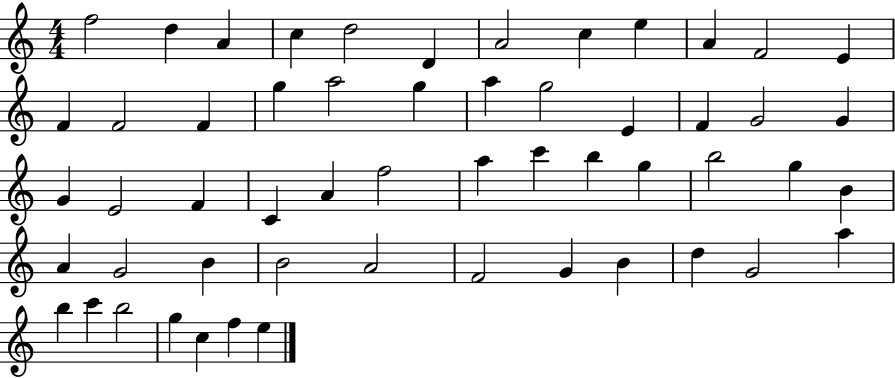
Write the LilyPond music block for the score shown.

{
  \clef treble
  \numericTimeSignature
  \time 4/4
  \key c \major
  f''2 d''4 a'4 | c''4 d''2 d'4 | a'2 c''4 e''4 | a'4 f'2 e'4 | \break f'4 f'2 f'4 | g''4 a''2 g''4 | a''4 g''2 e'4 | f'4 g'2 g'4 | \break g'4 e'2 f'4 | c'4 a'4 f''2 | a''4 c'''4 b''4 g''4 | b''2 g''4 b'4 | \break a'4 g'2 b'4 | b'2 a'2 | f'2 g'4 b'4 | d''4 g'2 a''4 | \break b''4 c'''4 b''2 | g''4 c''4 f''4 e''4 | \bar "|."
}